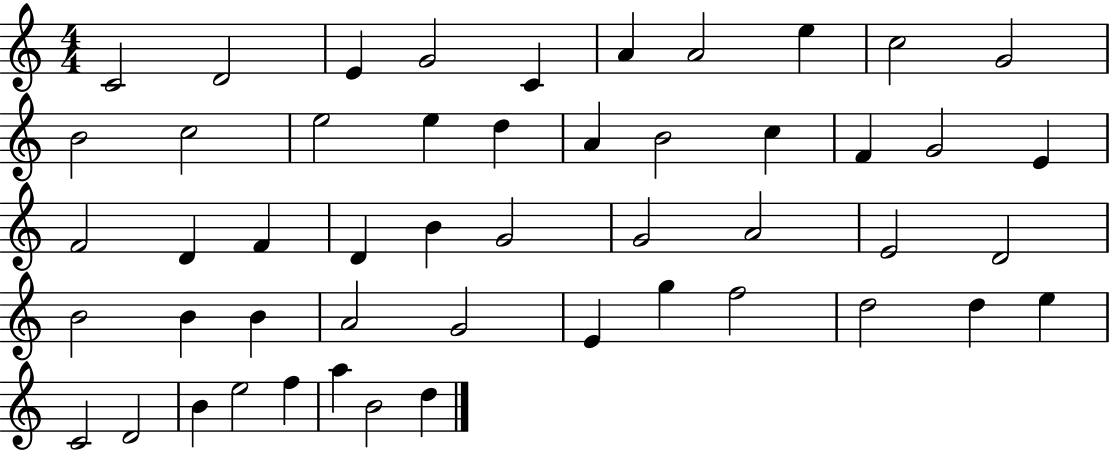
X:1
T:
M:4/4
L:1/8
K:C
C4 D4 | E2 G4 C2 | A2 A4 e2 | c4 G4 |
B4 c4 | e4 e2 d2 | A2 B4 c2 | F2 G4 E2 |
F4 D2 F2 | D2 B2 G4 | G4 A4 | E4 D4 |
B4 B2 B2 | A4 G4 | E2 g2 f4 | d4 d2 e2 |
C4 D4 | B2 e4 f2 | a2 B4 d2 |]